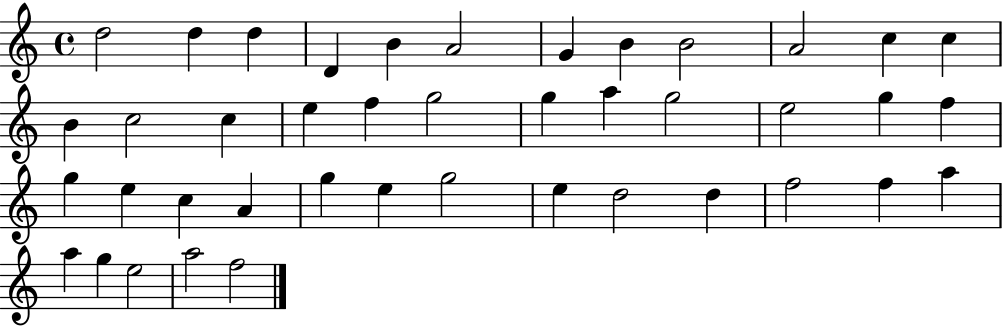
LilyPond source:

{
  \clef treble
  \time 4/4
  \defaultTimeSignature
  \key c \major
  d''2 d''4 d''4 | d'4 b'4 a'2 | g'4 b'4 b'2 | a'2 c''4 c''4 | \break b'4 c''2 c''4 | e''4 f''4 g''2 | g''4 a''4 g''2 | e''2 g''4 f''4 | \break g''4 e''4 c''4 a'4 | g''4 e''4 g''2 | e''4 d''2 d''4 | f''2 f''4 a''4 | \break a''4 g''4 e''2 | a''2 f''2 | \bar "|."
}